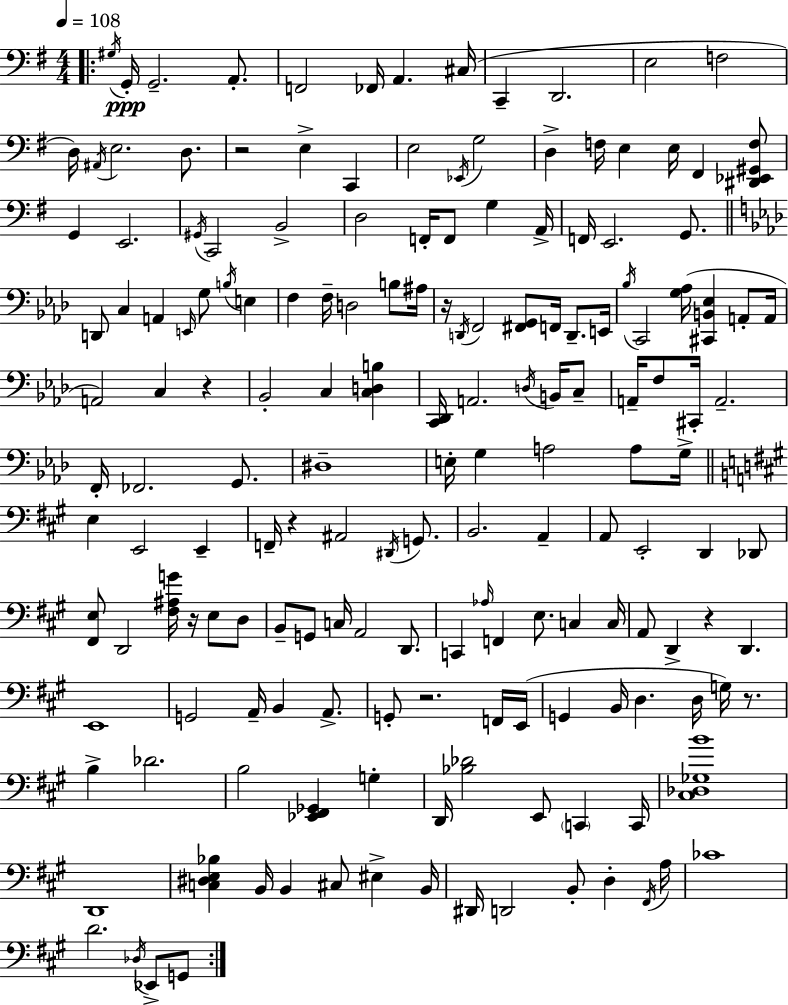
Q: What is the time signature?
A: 4/4